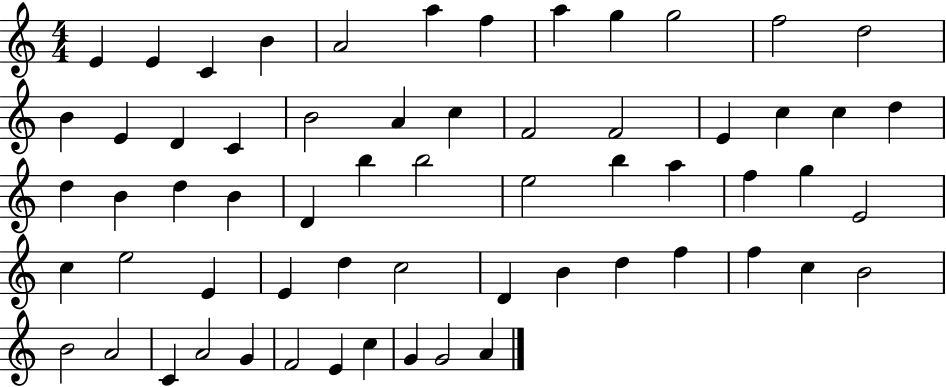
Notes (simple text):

E4/q E4/q C4/q B4/q A4/h A5/q F5/q A5/q G5/q G5/h F5/h D5/h B4/q E4/q D4/q C4/q B4/h A4/q C5/q F4/h F4/h E4/q C5/q C5/q D5/q D5/q B4/q D5/q B4/q D4/q B5/q B5/h E5/h B5/q A5/q F5/q G5/q E4/h C5/q E5/h E4/q E4/q D5/q C5/h D4/q B4/q D5/q F5/q F5/q C5/q B4/h B4/h A4/h C4/q A4/h G4/q F4/h E4/q C5/q G4/q G4/h A4/q